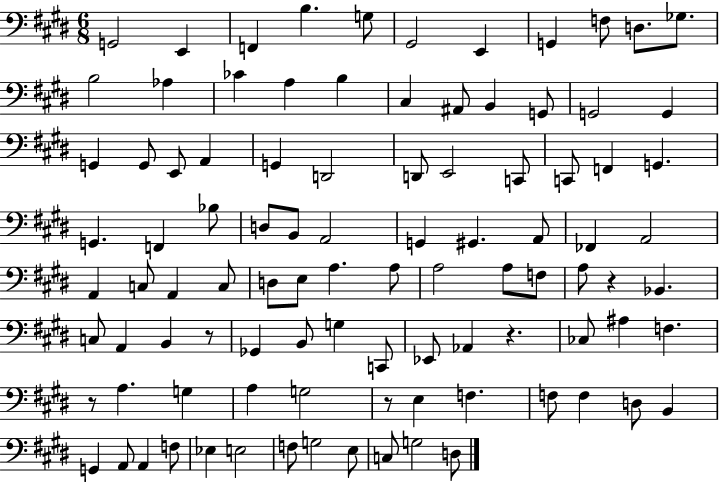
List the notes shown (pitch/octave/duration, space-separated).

G2/h E2/q F2/q B3/q. G3/e G#2/h E2/q G2/q F3/e D3/e. Gb3/e. B3/h Ab3/q Cb4/q A3/q B3/q C#3/q A#2/e B2/q G2/e G2/h G2/q G2/q G2/e E2/e A2/q G2/q D2/h D2/e E2/h C2/e C2/e F2/q G2/q. G2/q. F2/q Bb3/e D3/e B2/e A2/h G2/q G#2/q. A2/e Fb2/q A2/h A2/q C3/e A2/q C3/e D3/e E3/e A3/q. A3/e A3/h A3/e F3/e A3/e R/q Bb2/q. C3/e A2/q B2/q R/e Gb2/q B2/e G3/q C2/e Eb2/e Ab2/q R/q. Cb3/e A#3/q F3/q. R/e A3/q. G3/q A3/q G3/h R/e E3/q F3/q. F3/e F3/q D3/e B2/q G2/q A2/e A2/q F3/e Eb3/q E3/h F3/e G3/h E3/e C3/e G3/h D3/e